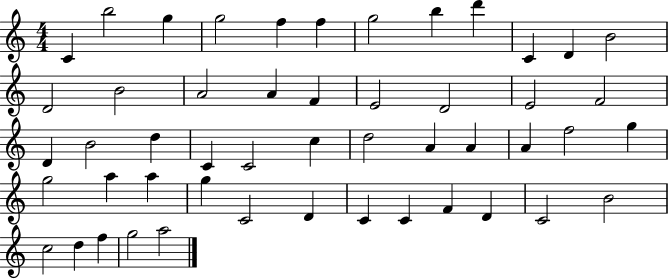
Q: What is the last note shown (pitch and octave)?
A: A5